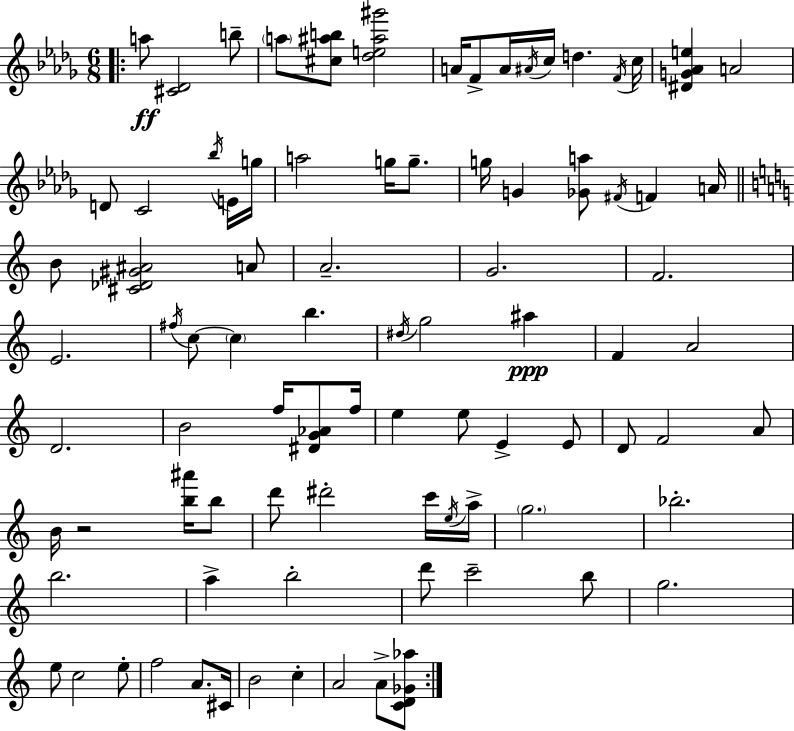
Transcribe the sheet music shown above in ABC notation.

X:1
T:
M:6/8
L:1/8
K:Bbm
|: !ff!=a [^CD]4 !tenuto!=b | =a [^c^a=b] [d=e^a^g']4 | =A/2 !accent!F =A/2 {/^A/2} c/2 =d3 {/F/2} c/2 | [^D=GA=e]2 =A4 |
=D C4 {/b/2} =E/2 =g/2 | =a4 =g/2 !tenuto!=g3/2 | =g/2 =G2 [_G=a] {/^F/2} =F2 =A/2 ||
K:C
B [^C_D^G^A]4 =A | !tenuto!A6 | G6 | F6 |
E6 | {/^f/2} c- c2 b3 | {/^d/2} g4 !ppp!^a2 | F2 A4 |
D6 | B4 f/2 [^DG_A] f/2 | e2 e !accent!E2 E | D F4 A |
B/2 z4 [b^a']/2 b | d' .^d'4 c'/2 {/e/2} !accent!a/2 | g6 | ._b6 |
b6 | !accent!a2 .b4 | d' !tenuto!c'4 b | g6 |
e c4 .e | f4 A3/2 ^C/2 | B4 .c2 | A4 !accent!A [CD_G_a] :|